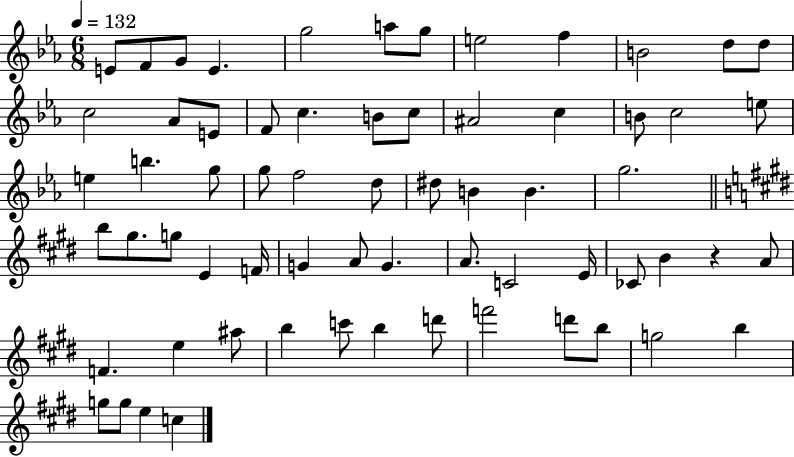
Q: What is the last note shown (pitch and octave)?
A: C5